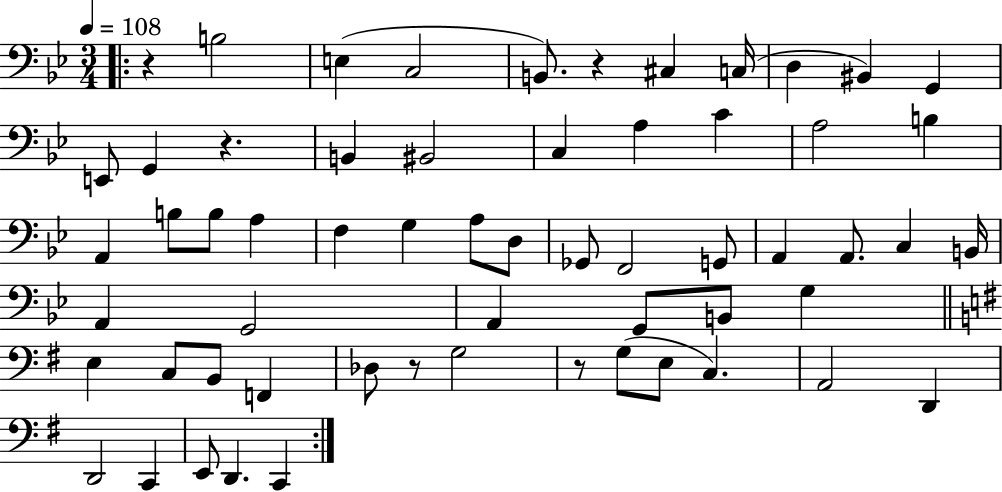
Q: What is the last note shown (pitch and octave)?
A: C2